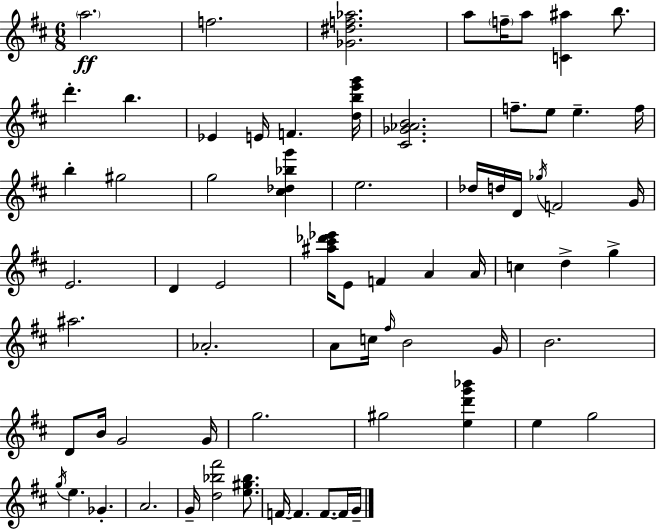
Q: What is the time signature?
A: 6/8